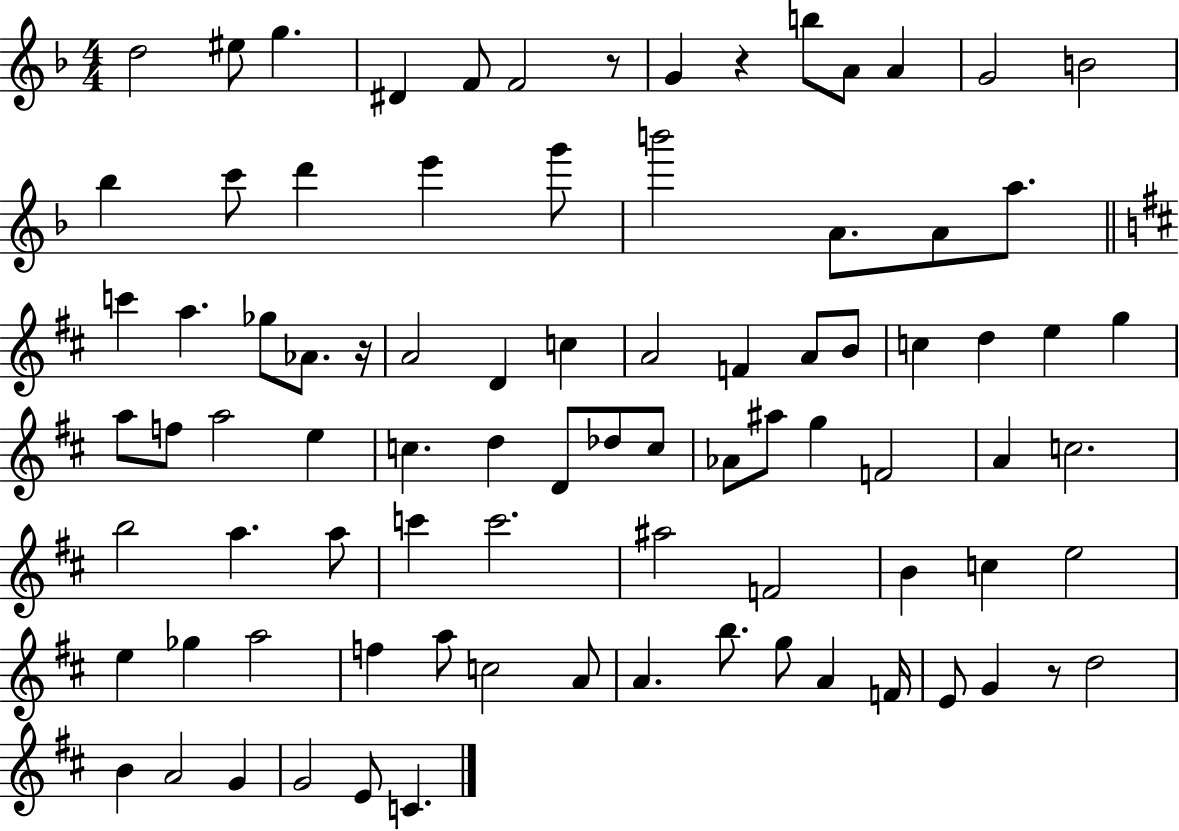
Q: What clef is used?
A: treble